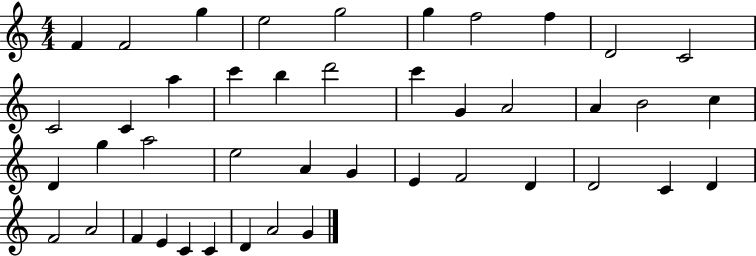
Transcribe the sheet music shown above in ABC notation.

X:1
T:
M:4/4
L:1/8
K:C
F2 F4 g2 | e4 g4 | g2 f4 f2 | D4 C4 |
C4 C2 a2 | c'2 b2 d'4 | c'2 G2 A4 | A2 B4 c2 |
D2 g2 a4 | e4 A2 G2 | E2 F4 D2 | D4 C2 D2 |
F4 A4 | F2 E2 C2 C2 | D2 A4 G2 |]